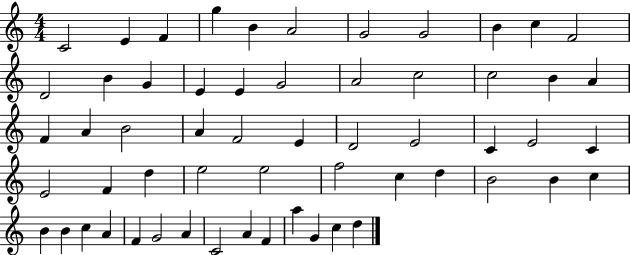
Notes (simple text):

C4/h E4/q F4/q G5/q B4/q A4/h G4/h G4/h B4/q C5/q F4/h D4/h B4/q G4/q E4/q E4/q G4/h A4/h C5/h C5/h B4/q A4/q F4/q A4/q B4/h A4/q F4/h E4/q D4/h E4/h C4/q E4/h C4/q E4/h F4/q D5/q E5/h E5/h F5/h C5/q D5/q B4/h B4/q C5/q B4/q B4/q C5/q A4/q F4/q G4/h A4/q C4/h A4/q F4/q A5/q G4/q C5/q D5/q